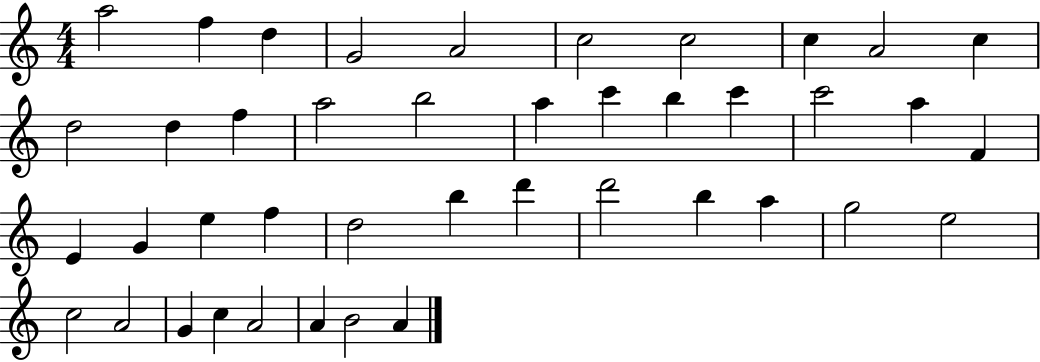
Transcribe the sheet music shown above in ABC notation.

X:1
T:
M:4/4
L:1/8
K:C
a4 f2 d2 | G4 A4 | c4 c4 | c2 A4 c2 |
d4 d2 f2 | a4 b4 | a2 c'2 b2 c'2 | c'4 a2 F2 |
E2 G2 e2 f2 | d4 b2 d'2 | d'4 b2 a2 | g4 e4 |
c4 A4 | G2 c2 A4 | A2 B4 A2 |]